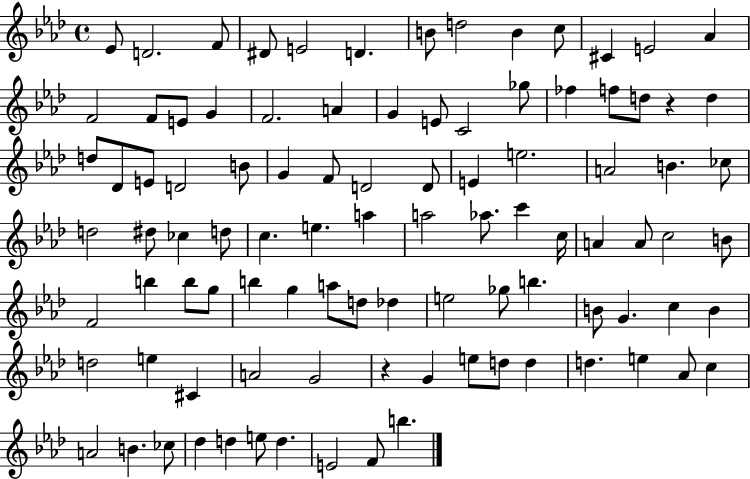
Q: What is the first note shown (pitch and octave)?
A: Eb4